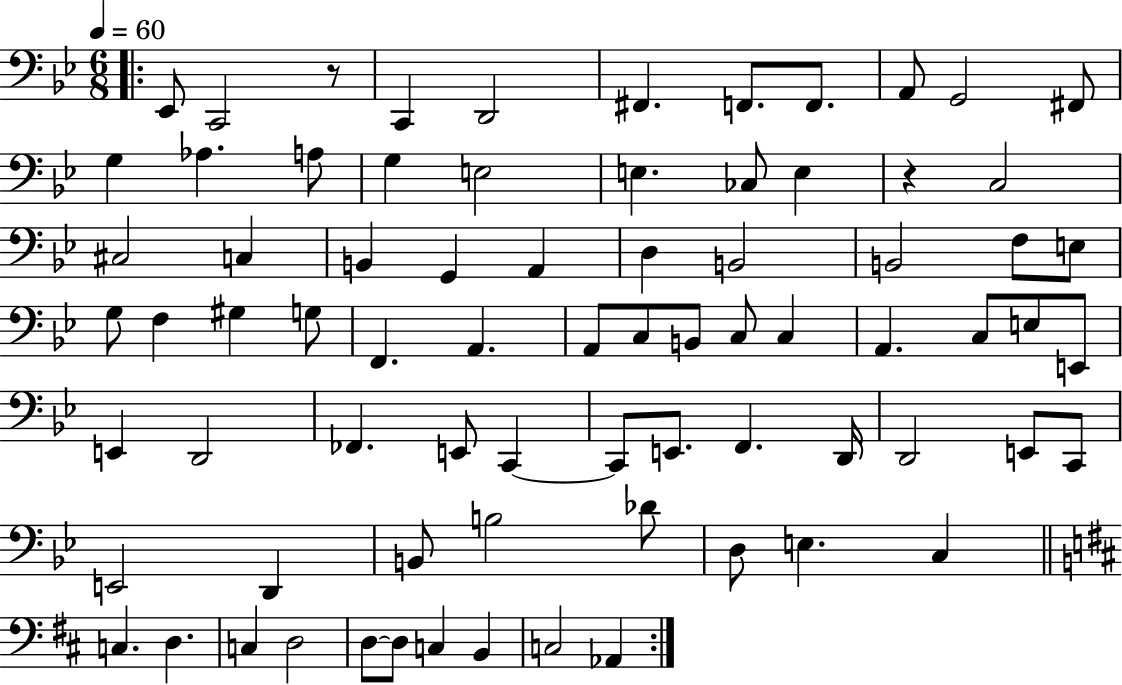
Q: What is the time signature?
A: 6/8